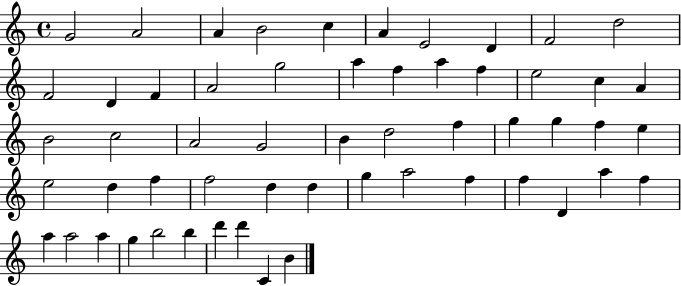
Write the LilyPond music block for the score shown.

{
  \clef treble
  \time 4/4
  \defaultTimeSignature
  \key c \major
  g'2 a'2 | a'4 b'2 c''4 | a'4 e'2 d'4 | f'2 d''2 | \break f'2 d'4 f'4 | a'2 g''2 | a''4 f''4 a''4 f''4 | e''2 c''4 a'4 | \break b'2 c''2 | a'2 g'2 | b'4 d''2 f''4 | g''4 g''4 f''4 e''4 | \break e''2 d''4 f''4 | f''2 d''4 d''4 | g''4 a''2 f''4 | f''4 d'4 a''4 f''4 | \break a''4 a''2 a''4 | g''4 b''2 b''4 | d'''4 d'''4 c'4 b'4 | \bar "|."
}